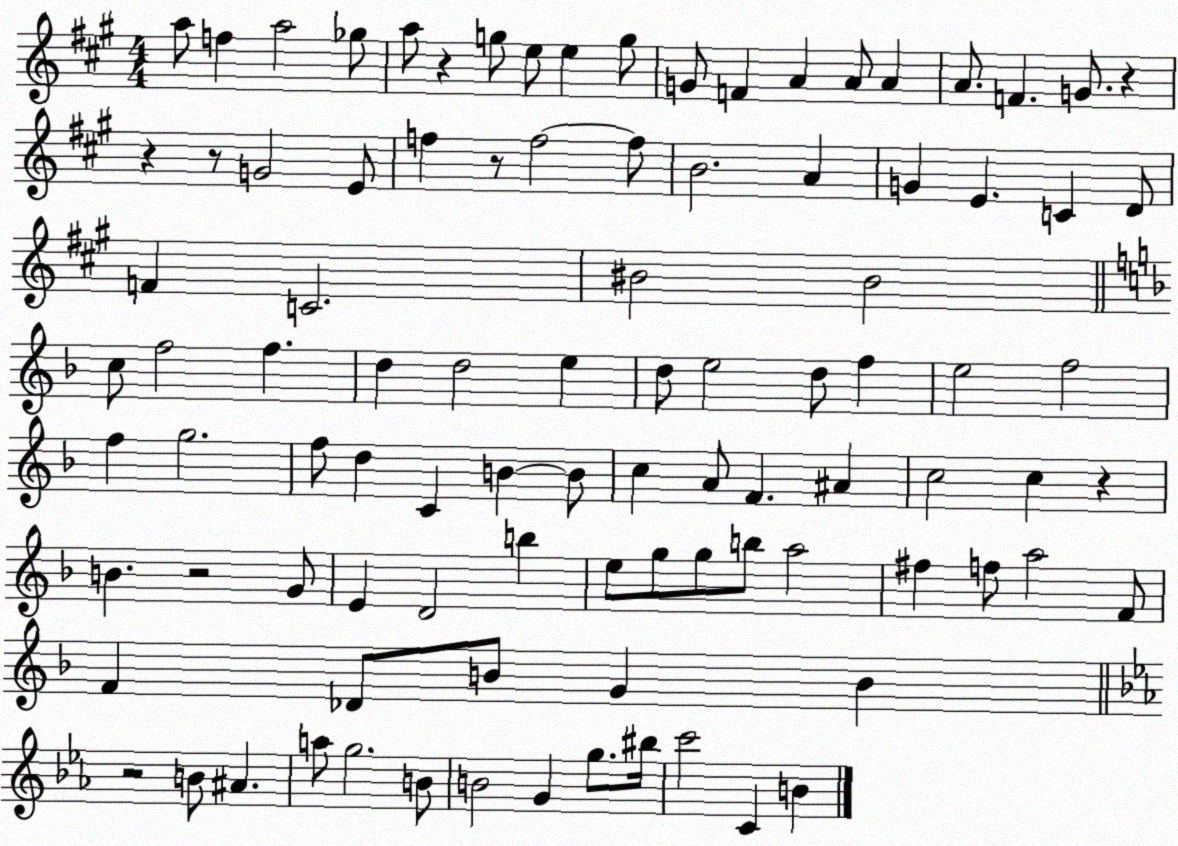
X:1
T:
M:4/4
L:1/8
K:A
a =f2 a4 _g | a z2 =g e e2 =g | =G =F2 A2 A A2 | A3/2 =F3 =G3/2 z2 |
z2 z =G4 E | =f2 z =f4- =f | B6 A2 | =G2 E3 =C2 D |
=F2 =C6 | ^B4 ^B4 ||
K:Dm
c f4 f3 | d2 d4 e2 | d e4 d f2 | e4 f4 |
f2 g6 | f d2 C2 =B2- =B | c2 A F3 ^A2 | c4 c2 z2 |
=B3 z4 G | E2 D4 =b2 | e g g =b a4 | ^f2 =f a4 =F |
F2 _D =B G2 =B2 ||
K:Cm
z4 =B ^A3 | =a g6 =B | =B4 G2 g3/2 ^b/2 | c'4 C2 =B2 |]